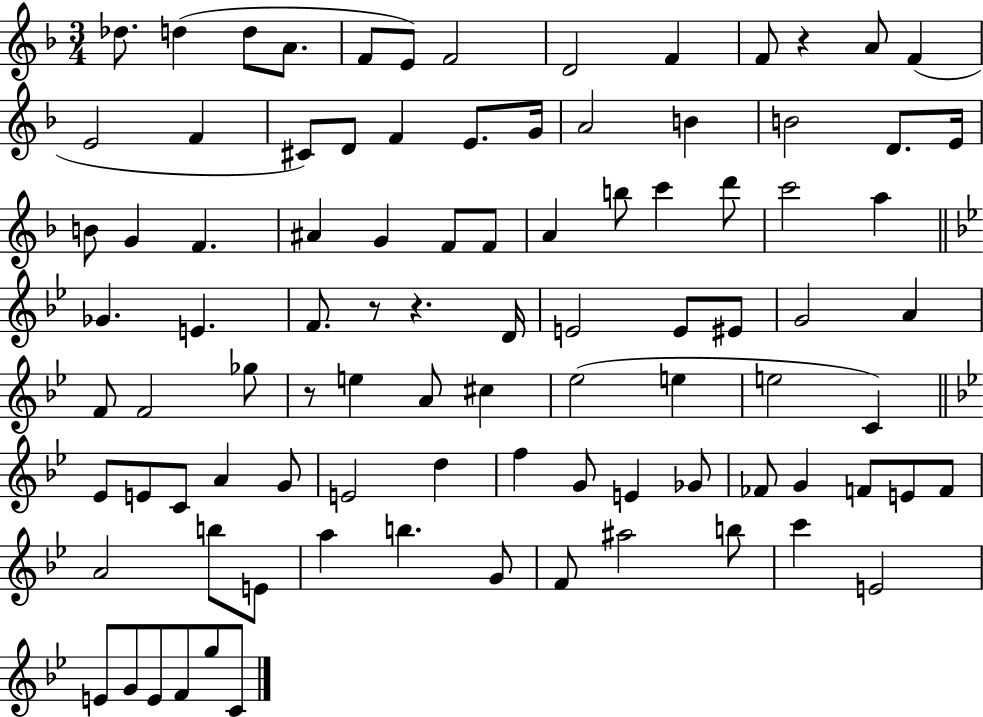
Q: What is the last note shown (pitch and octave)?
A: C4